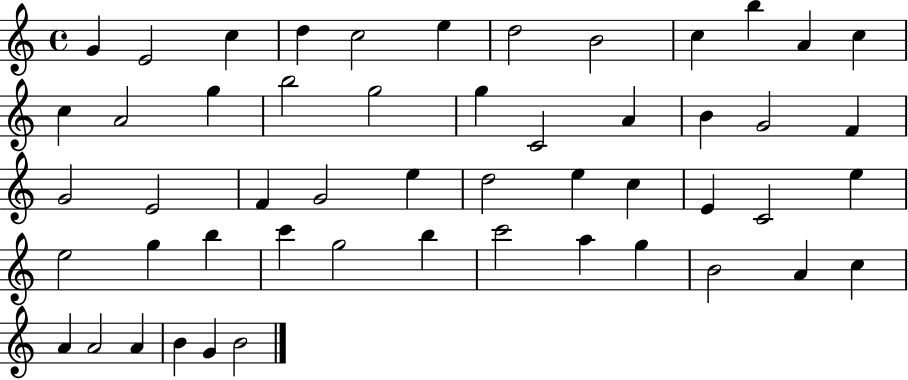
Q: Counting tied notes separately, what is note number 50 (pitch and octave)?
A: B4